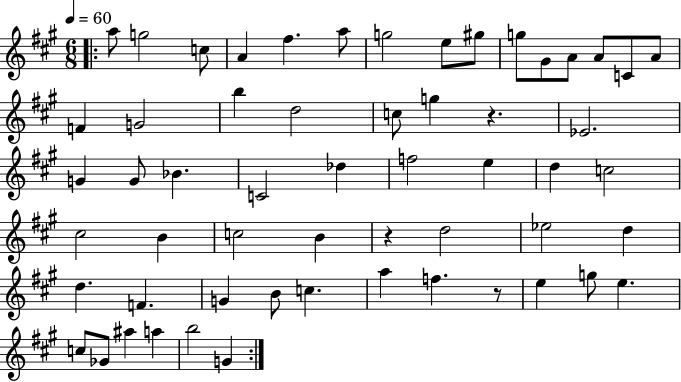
{
  \clef treble
  \numericTimeSignature
  \time 6/8
  \key a \major
  \tempo 4 = 60
  \repeat volta 2 { \bar ".|:" a''8 g''2 c''8 | a'4 fis''4. a''8 | g''2 e''8 gis''8 | g''8 gis'8 a'8 a'8 c'8 a'8 | \break f'4 g'2 | b''4 d''2 | c''8 g''4 r4. | ees'2. | \break g'4 g'8 bes'4. | c'2 des''4 | f''2 e''4 | d''4 c''2 | \break cis''2 b'4 | c''2 b'4 | r4 d''2 | ees''2 d''4 | \break d''4. f'4. | g'4 b'8 c''4. | a''4 f''4. r8 | e''4 g''8 e''4. | \break c''8 ges'8 ais''4 a''4 | b''2 g'4 | }
}